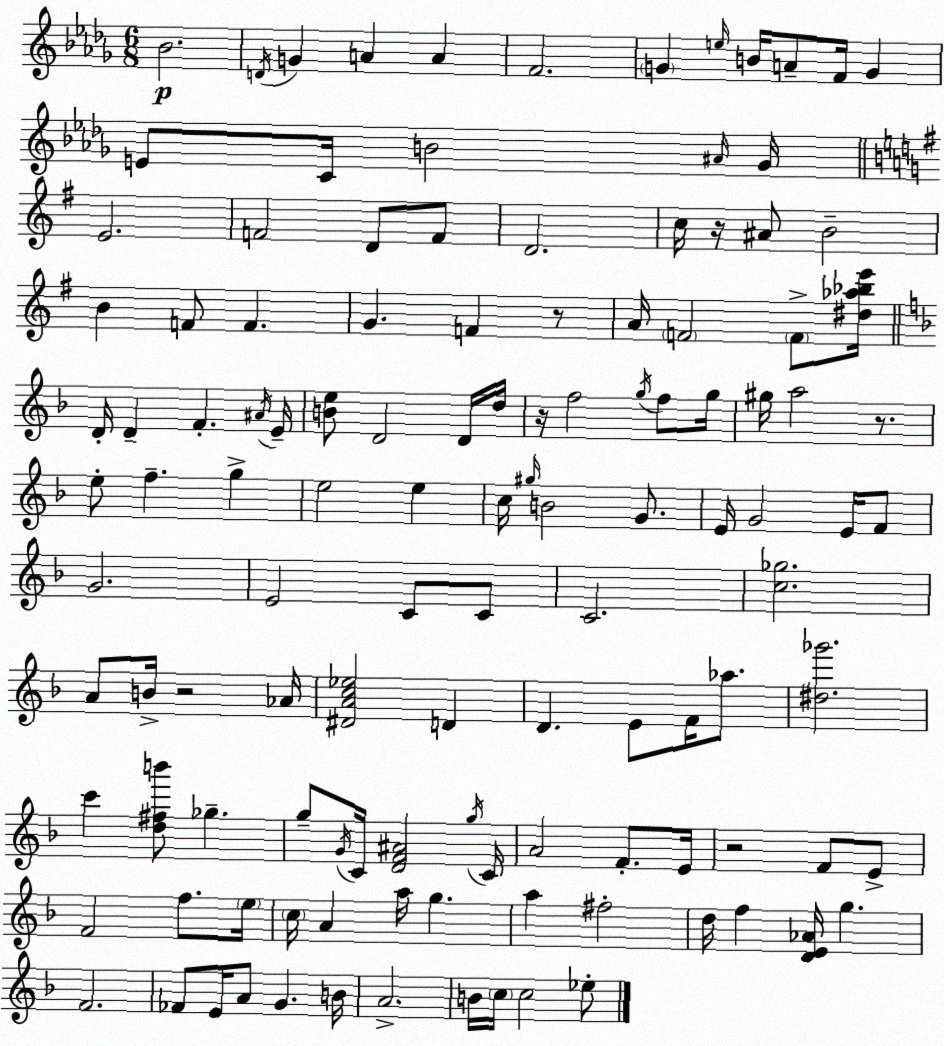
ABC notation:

X:1
T:
M:6/8
L:1/8
K:Bbm
!p!B6 | {/=D/2} =G2 =A2 =A2 | F6 | =G2 {=e/2} =B/2 !tenuto!=A F/2 =G2 |
=E C/2 =B4 {^A/2} G/2 ||
K:Em
E6 | =F4 D =F | D6 | c/2 z/2 ^A !tenuto!B4 |
B2 =F =F3 | G3 =F2 z | A/2 =F4 !accent!=F [^d_a_be']/2 ||
K:F
.D/2 !tenuto!D2 .F3 {/^A/2} !tenuto!E/2 | [=Be] D4 D/2 d/2 | z/2 f4 {/g/2} f g/2 | ^g/2 a4 z3/2 |
.e !tenuto!f3 !accent!g2 | e4 e2 | c/2 {^g/2} =B4 =G3/2 | E/2 G4 E/2 F |
G6 | E4 C C | C6 | [c_g]6 |
A !accent!=B/2 z4 _A/2 | [^DAc_e]4 =D2 | D3 E F/2 _a3/2 | [^d_g']6 |
c'2 [d^f=b'] !tenuto!_g3 | !tenuto!g {/G/2} C/2 [DF^A]4 {/g/2} C/2 | A4 .F3/2 E/2 | z4 F !accent!E |
F4 f3/2 e/2 | c/2 A2 a/2 g3 | a2 .^f4 | d/2 f2 [DE_A]/2 g3 |
F6 | _F E/2 A G3 =B/2 | !accent!A6 | =B/2 c/2 c4 ._e |]